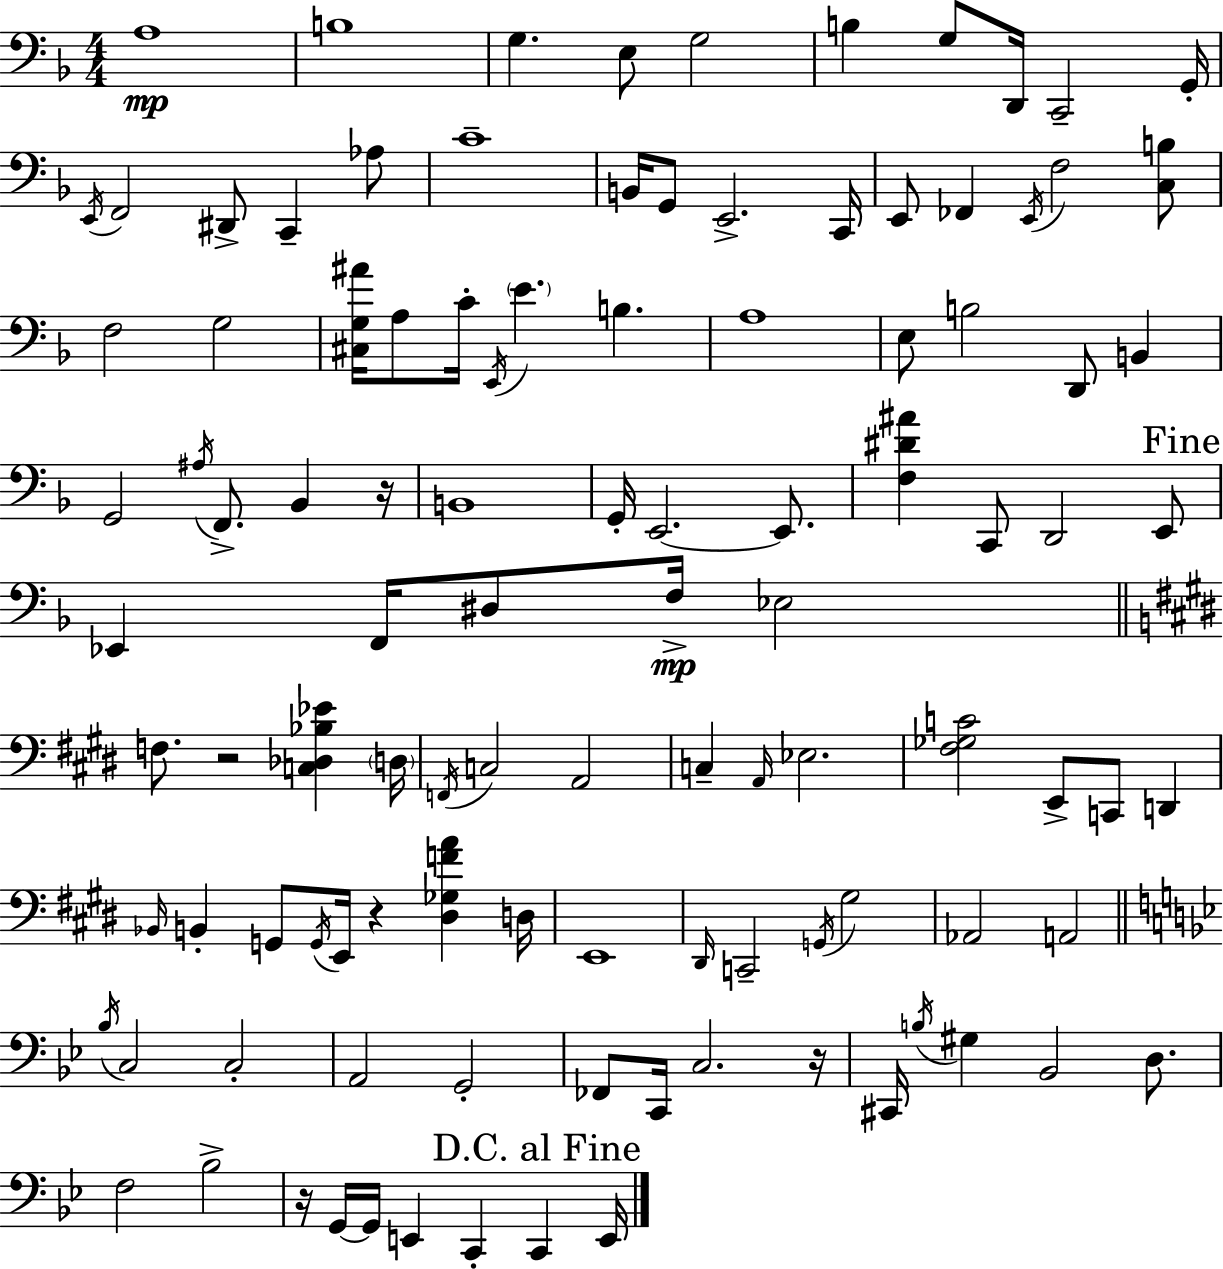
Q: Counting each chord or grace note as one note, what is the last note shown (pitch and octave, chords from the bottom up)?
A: E2